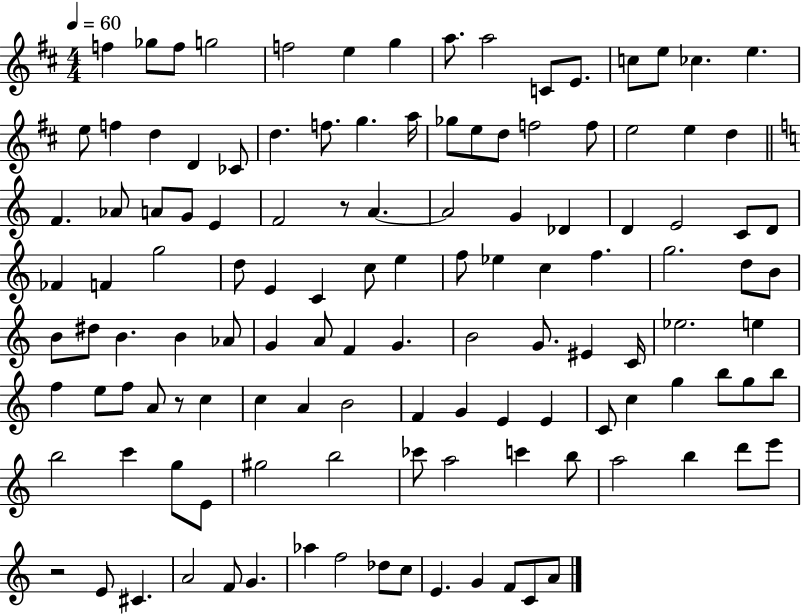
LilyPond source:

{
  \clef treble
  \numericTimeSignature
  \time 4/4
  \key d \major
  \tempo 4 = 60
  f''4 ges''8 f''8 g''2 | f''2 e''4 g''4 | a''8. a''2 c'8 e'8. | c''8 e''8 ces''4. e''4. | \break e''8 f''4 d''4 d'4 ces'8 | d''4. f''8. g''4. a''16 | ges''8 e''8 d''8 f''2 f''8 | e''2 e''4 d''4 | \break \bar "||" \break \key a \minor f'4. aes'8 a'8 g'8 e'4 | f'2 r8 a'4.~ | a'2 g'4 des'4 | d'4 e'2 c'8 d'8 | \break fes'4 f'4 g''2 | d''8 e'4 c'4 c''8 e''4 | f''8 ees''4 c''4 f''4. | g''2. d''8 b'8 | \break b'8 dis''8 b'4. b'4 aes'8 | g'4 a'8 f'4 g'4. | b'2 g'8. eis'4 c'16 | ees''2. e''4 | \break f''4 e''8 f''8 a'8 r8 c''4 | c''4 a'4 b'2 | f'4 g'4 e'4 e'4 | c'8 c''4 g''4 b''8 g''8 b''8 | \break b''2 c'''4 g''8 e'8 | gis''2 b''2 | ces'''8 a''2 c'''4 b''8 | a''2 b''4 d'''8 e'''8 | \break r2 e'8 cis'4. | a'2 f'8 g'4. | aes''4 f''2 des''8 c''8 | e'4. g'4 f'8 c'8 a'8 | \break \bar "|."
}